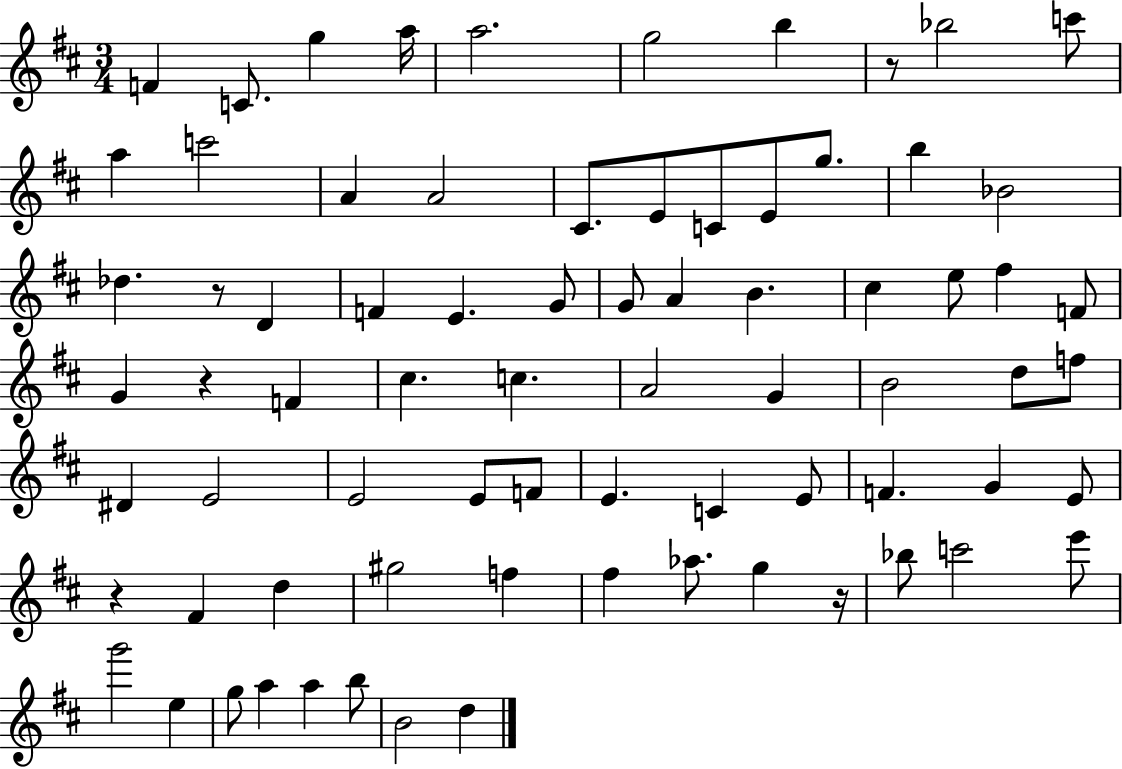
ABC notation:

X:1
T:
M:3/4
L:1/8
K:D
=F2 =C3/2 g2 a/2 | a6 | g4 b2 | z _b4 =c' |
a2 =c'4 | A2 A4 | C3/2 E =C E g3/2 | b2 _B4 |
_d3 z =D2 | =F2 E3 G | G A2 B3 | c2 e f2 =F |
G2 z2 =F2 | c3 =c3 | A4 G2 | B4 d =f |
^D2 E4 | E4 E =F | E3 =C2 E | =F3 G2 E |
z2 F2 d2 | ^g4 =f2 | f2 _a3/2 g2 z/2 | _b =c'4 e' |
g'4 e2 | g a2 a2 b | B4 d2 |]